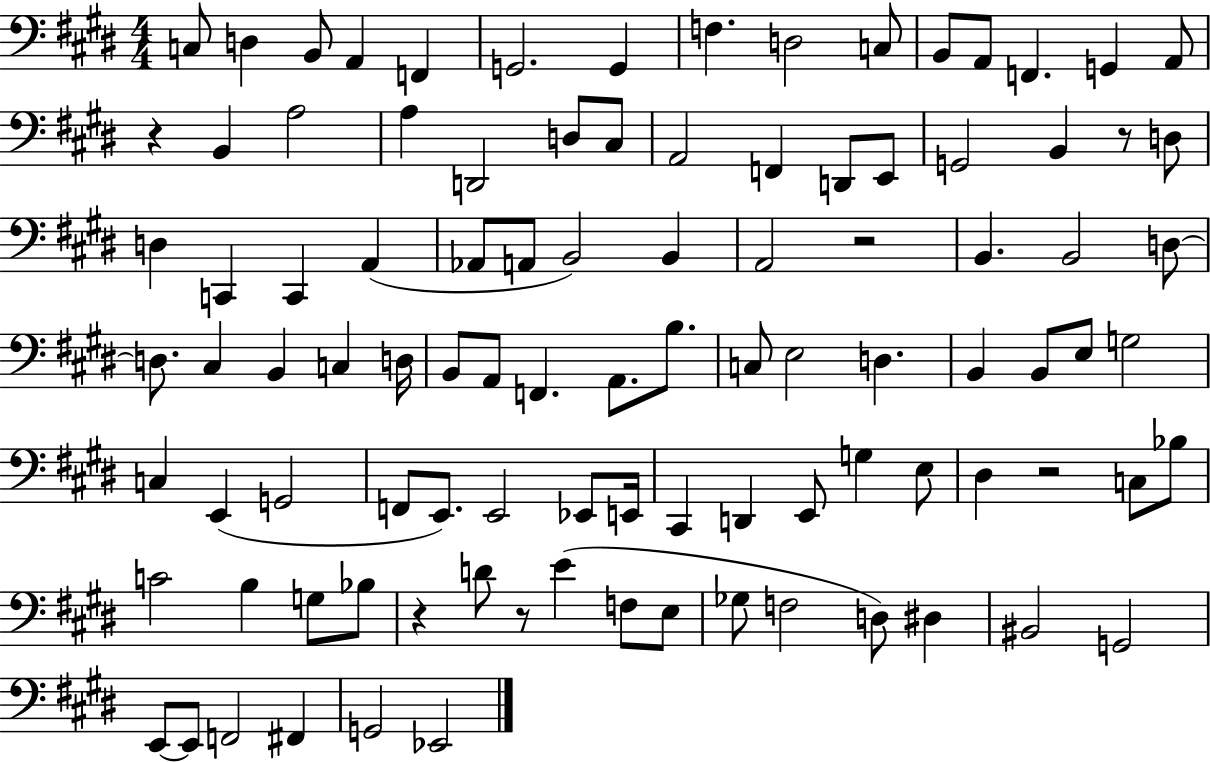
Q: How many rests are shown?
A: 6